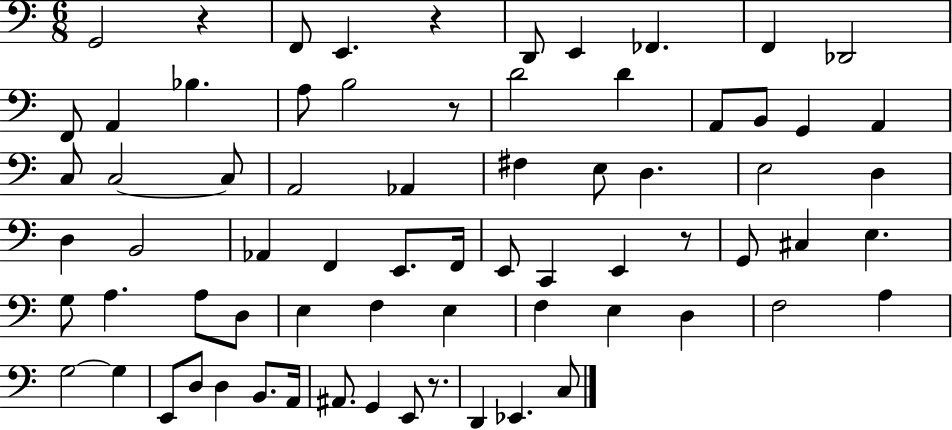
G2/h R/q F2/e E2/q. R/q D2/e E2/q Fb2/q. F2/q Db2/h F2/e A2/q Bb3/q. A3/e B3/h R/e D4/h D4/q A2/e B2/e G2/q A2/q C3/e C3/h C3/e A2/h Ab2/q F#3/q E3/e D3/q. E3/h D3/q D3/q B2/h Ab2/q F2/q E2/e. F2/s E2/e C2/q E2/q R/e G2/e C#3/q E3/q. G3/e A3/q. A3/e D3/e E3/q F3/q E3/q F3/q E3/q D3/q F3/h A3/q G3/h G3/q E2/e D3/e D3/q B2/e. A2/s A#2/e. G2/q E2/e R/e. D2/q Eb2/q. C3/e